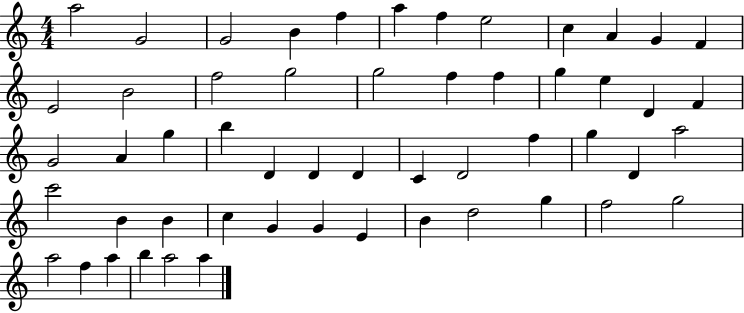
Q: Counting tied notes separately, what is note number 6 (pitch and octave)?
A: A5